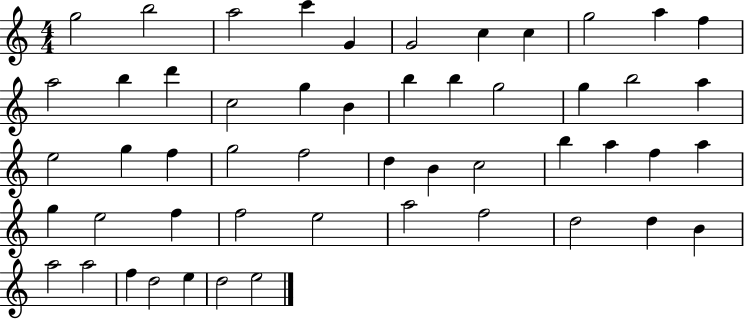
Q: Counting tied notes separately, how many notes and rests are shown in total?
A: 52